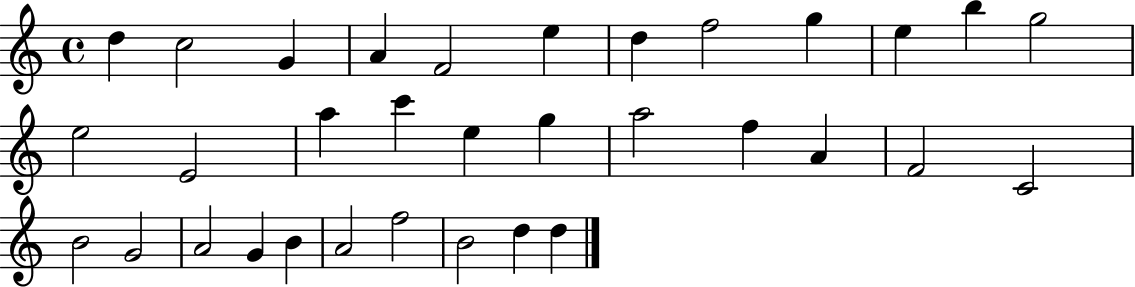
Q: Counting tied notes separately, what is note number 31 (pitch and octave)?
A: B4